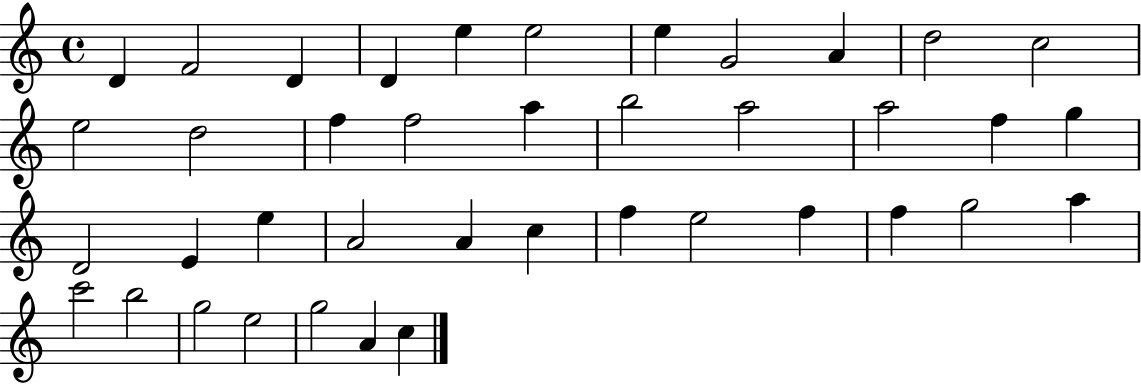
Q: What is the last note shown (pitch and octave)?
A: C5